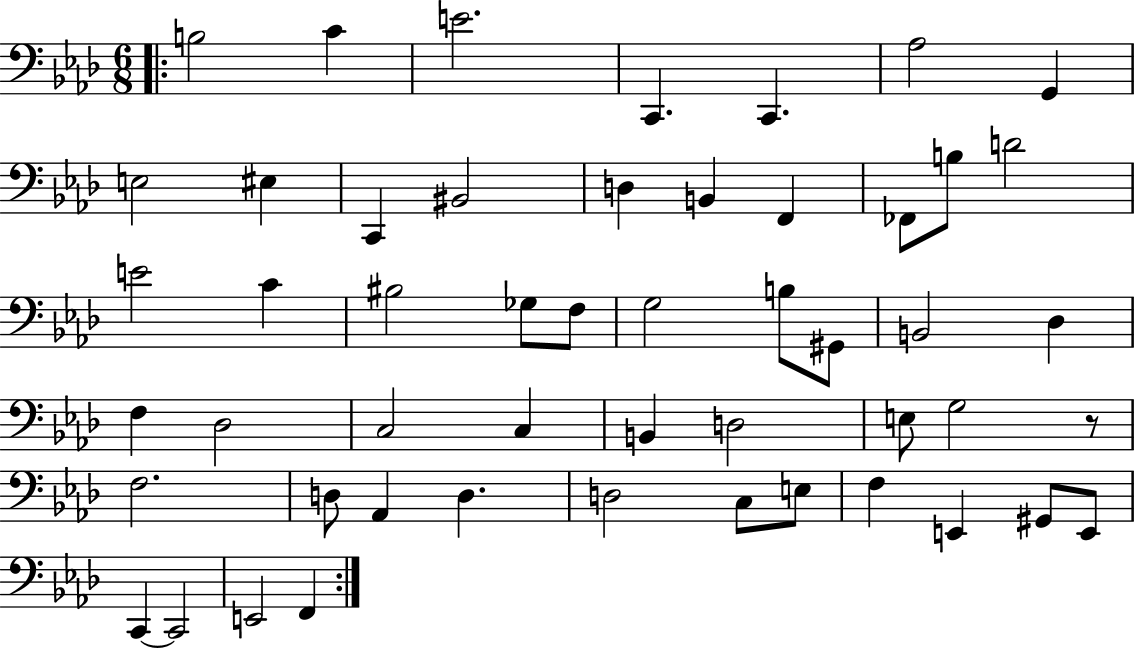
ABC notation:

X:1
T:
M:6/8
L:1/8
K:Ab clef=bass
|: =B,4 C2 | =E6 | C,,3 C,,3 | A,4 G,,2 |
=E,4 ^E,2 | C,,2 ^B,,4 | =D,2 =B,,2 F,,2 | _F,, =B, =D4 |
=E4 C2 | ^B,4 _G, F, | G,4 =B, ^G,, | =B,,4 D,2 |
F,2 D,4 | C,4 C,2 | =B,,2 =D,4 | =E, G,4 z |
F,6 | =D, A,,2 =D,3 | =D,4 C, =E, | F,2 =E,,2 ^G,, =E,, |
C,,2- C,,4 | =E,,4 F,,2 :|